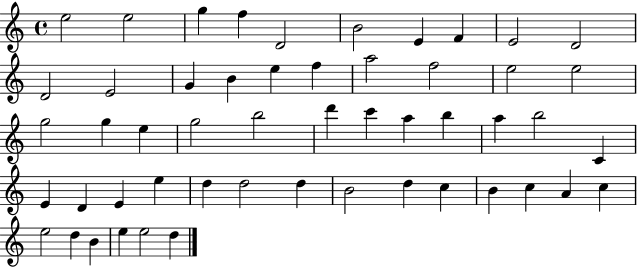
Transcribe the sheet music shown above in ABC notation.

X:1
T:
M:C
L:1/8
K:C
e4 e4 | g2 f2 D4 | B4 E2 F2 | E4 D4 |
D4 E4 | G2 B2 e2 f2 | a4 f4 | e4 e4 |
g4 g2 e2 | g4 b4 | d'2 c'2 a2 b2 | a2 b4 C2 |
E2 D2 E2 e2 | d2 d4 d2 | B4 d2 c2 | B2 c2 A2 c2 |
e4 d2 B2 | e2 e4 d2 |]